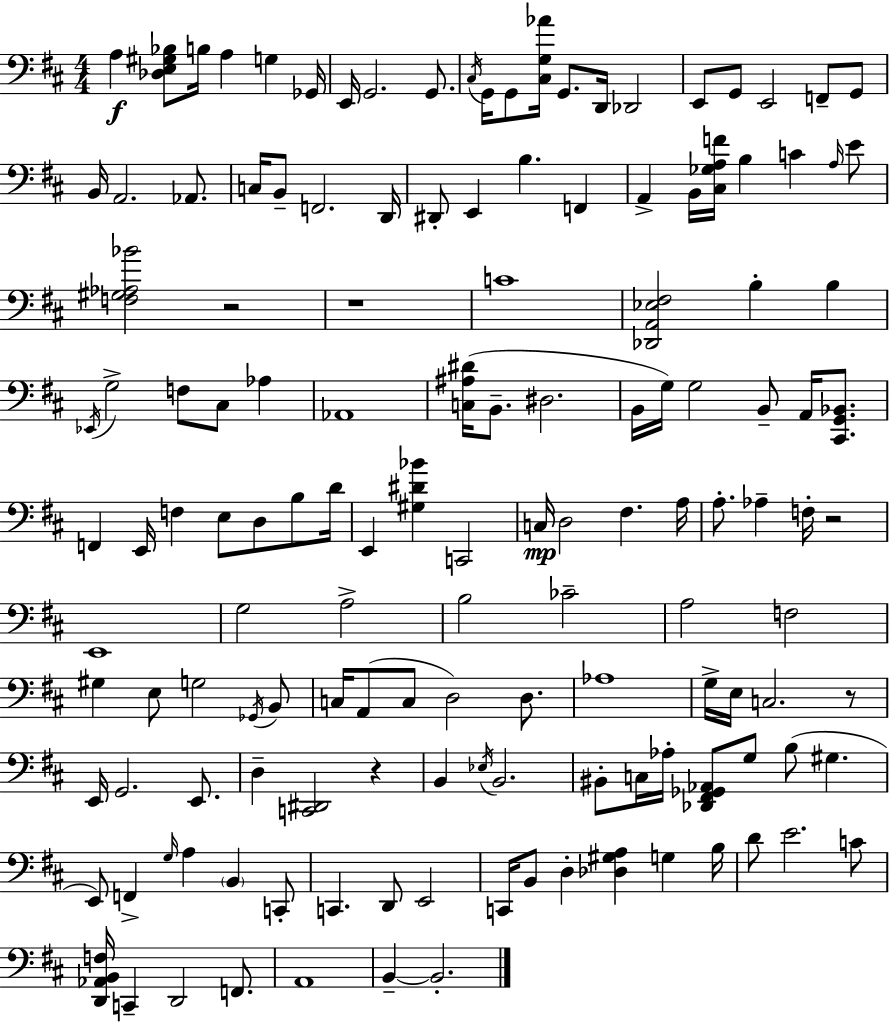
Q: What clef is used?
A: bass